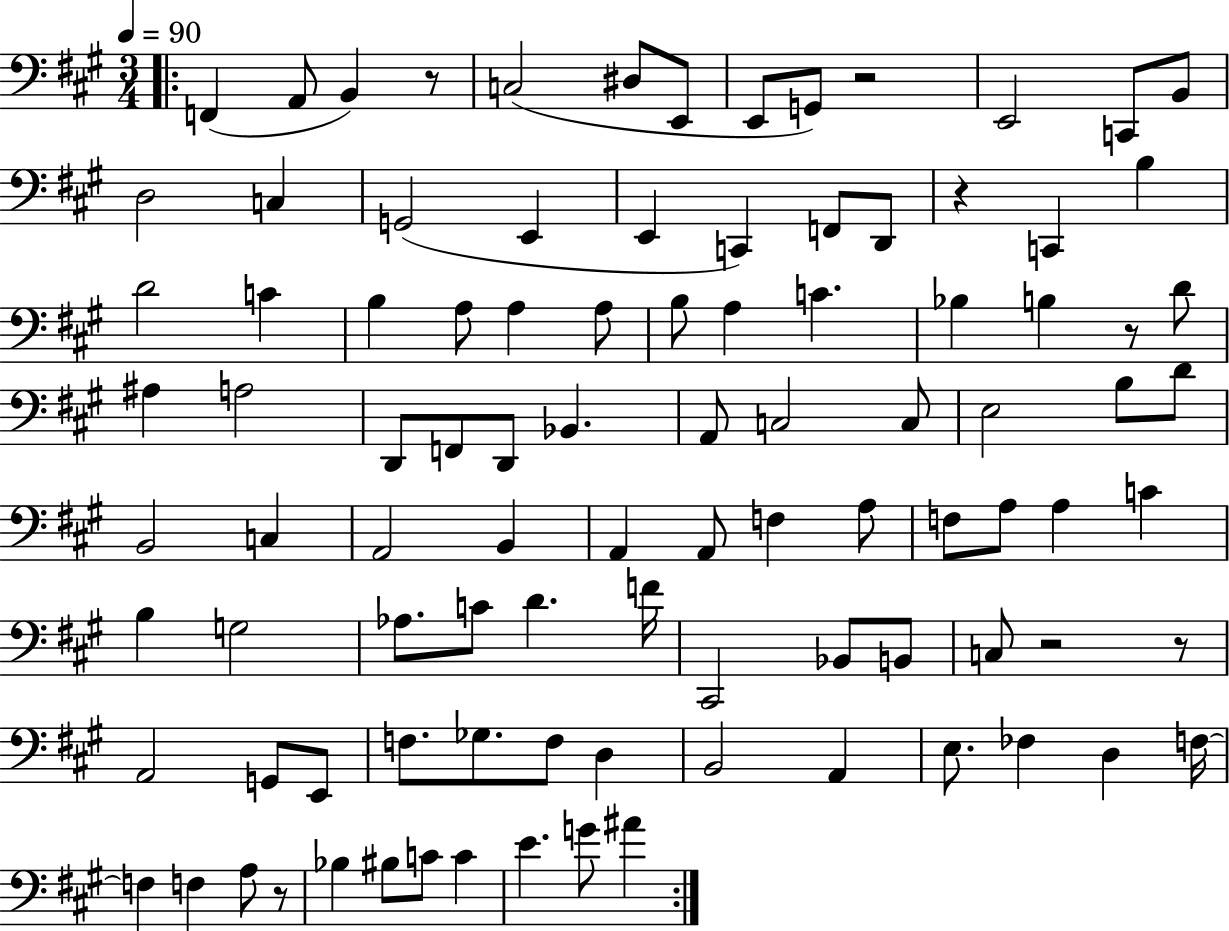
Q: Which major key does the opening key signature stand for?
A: A major